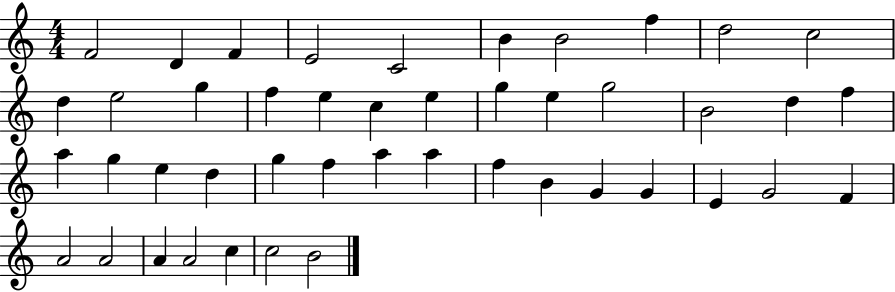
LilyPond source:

{
  \clef treble
  \numericTimeSignature
  \time 4/4
  \key c \major
  f'2 d'4 f'4 | e'2 c'2 | b'4 b'2 f''4 | d''2 c''2 | \break d''4 e''2 g''4 | f''4 e''4 c''4 e''4 | g''4 e''4 g''2 | b'2 d''4 f''4 | \break a''4 g''4 e''4 d''4 | g''4 f''4 a''4 a''4 | f''4 b'4 g'4 g'4 | e'4 g'2 f'4 | \break a'2 a'2 | a'4 a'2 c''4 | c''2 b'2 | \bar "|."
}